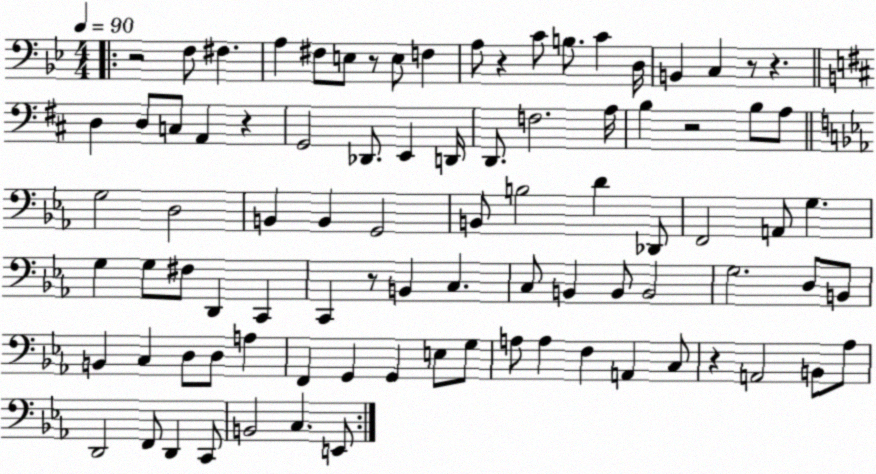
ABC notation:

X:1
T:
M:4/4
L:1/8
Q:1/4=90
K:Bb clef=bass
|: z4 F, ^F,3 | A,2 ^F, =E, z =E, =F,2 | A, z2 C =B,3/2 C2 D,/2 | =B,,2 C,2 z z3 ||
K:Bm clef=bass
D,2 D, =C, A,,2 z2 | G,,4 _D,,3/2 E,,2 =D,,/2 | D,,3/2 =F,6 A,/2 | B,2 z4 B, A, ||
K:Eb clef=bass
G,4 D,4 | =B,,2 =B,,2 G,,4 | =B,, =B,4 D2 _D,, | F,,4 =A,, G,3 |
G,2 G, ^F, D,,2 C,,2 | C,,2 z =B,,2 C,3 | C, =B,,2 =B,, =B,,4 | G,6 D, =B,, |
=B,,2 C,2 D, D, =A,2 | F,,2 G,,2 G,,2 =E, G, | =A, =A,2 F,2 =A,,2 C, | z2 =A,,4 =B,, _A, |
D,,4 F,, D,,2 C,, | =B,,4 C,3 =E,, :|